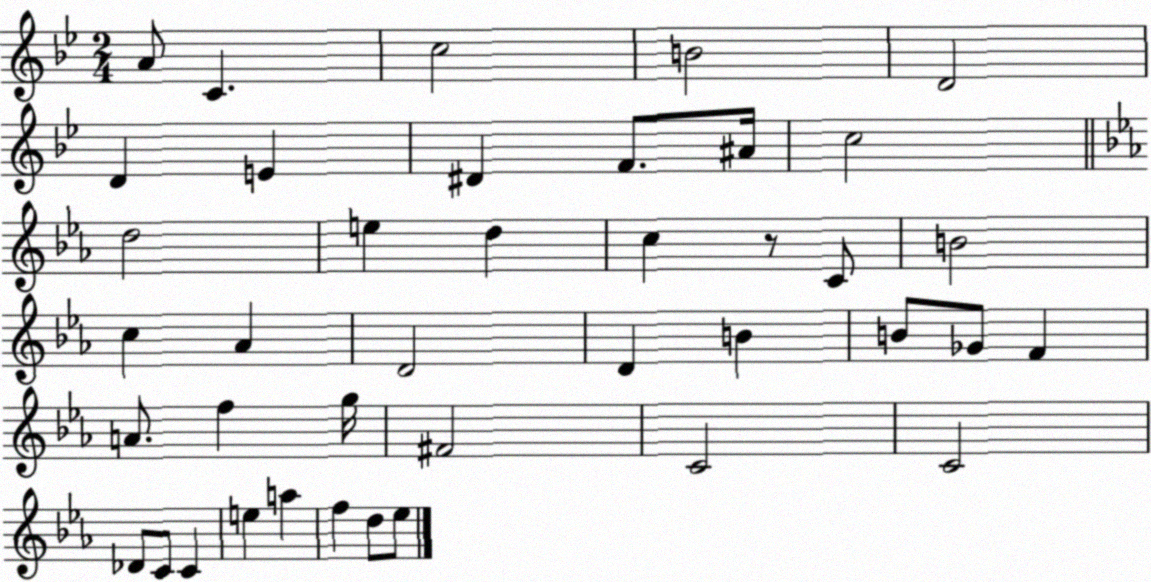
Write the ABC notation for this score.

X:1
T:
M:2/4
L:1/8
K:Bb
A C3 | c4 | =B4 | D4 |
D2 =E2 | ^D2 F3/2 ^A/2 | c4 ||
K:Eb
d4 | =e2 d2 | c2 z C | =B4 |
c2 A2 | D4 | D2 =B2 | =B _G F2 |
=A3/2 f2 g/2 | ^F4 | C4 | C4 |
_D C C2 | =e2 =a2 | f2 d e |]